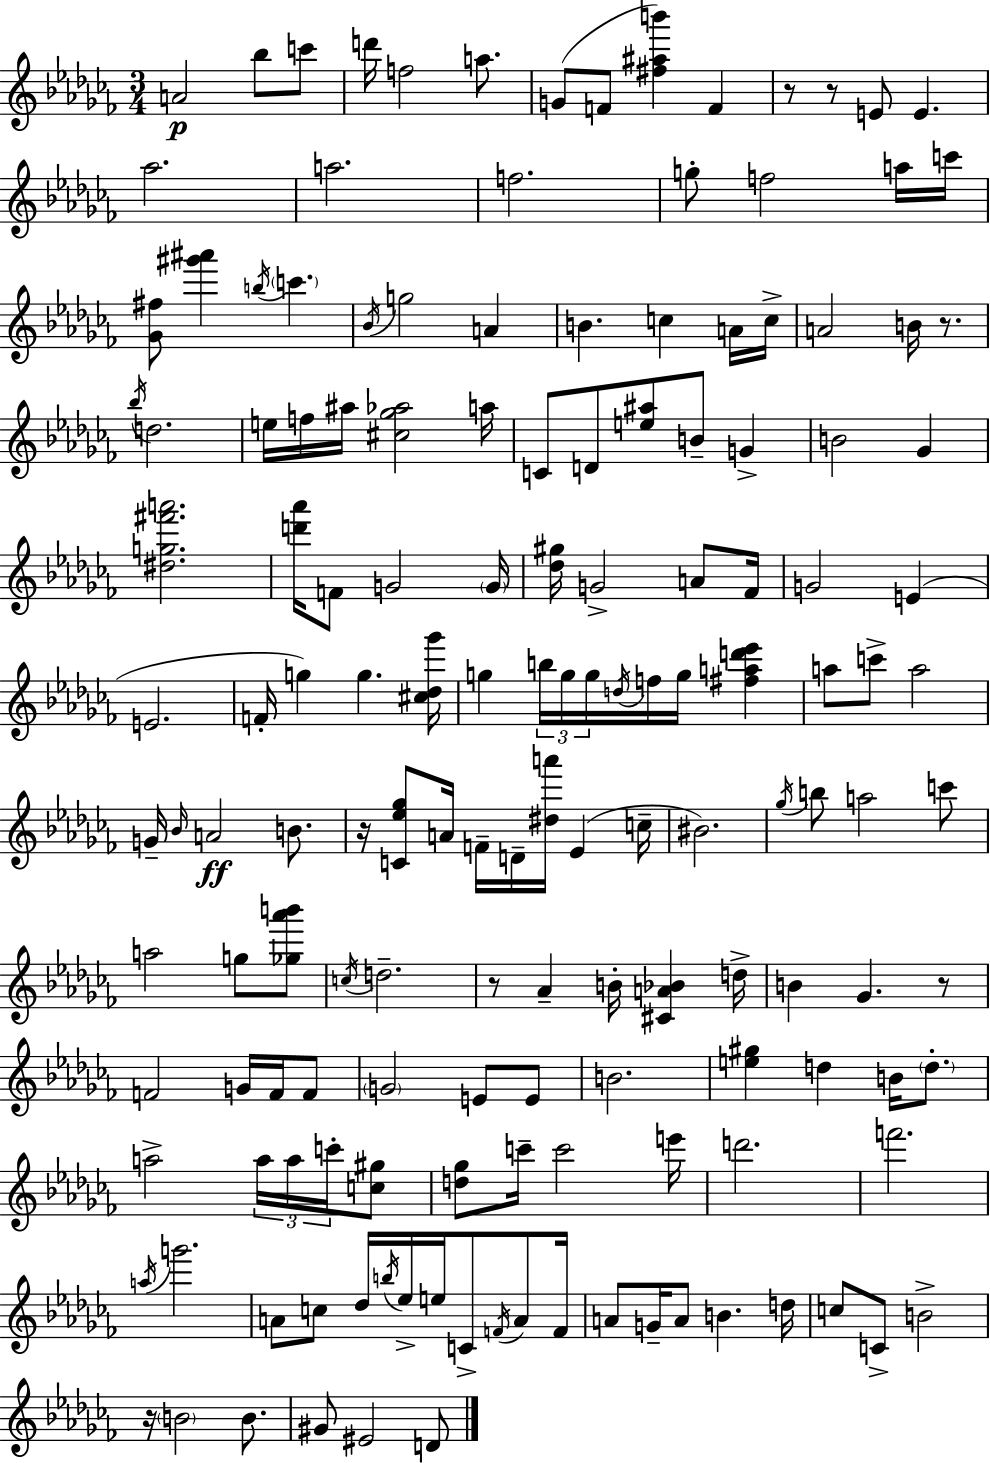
A4/h Bb5/e C6/e D6/s F5/h A5/e. G4/e F4/e [F#5,A#5,B6]/q F4/q R/e R/e E4/e E4/q. Ab5/h. A5/h. F5/h. G5/e F5/h A5/s C6/s [Gb4,F#5]/e [G#6,A#6]/q {B5/s} C6/q. {Bb4/s} G5/h A4/q B4/q. C5/q A4/s C5/s A4/h B4/s R/e. {Bb5/s} D5/h. E5/s F5/s A#5/s [C#5,Gb5,Ab5]/h A5/s C4/e D4/e [E5,A#5]/e B4/e G4/q B4/h Gb4/q [D#5,G5,F#6,A6]/h. [D6,Ab6]/s F4/e G4/h G4/s [Db5,G#5]/s G4/h A4/e Fb4/s G4/h E4/q E4/h. F4/s G5/q G5/q. [C#5,Db5,Gb6]/s G5/q 3(B5/s G5/s G5/s) {D5/s} F5/s G5/s [F#5,A5,D6,Eb6]/q A5/e C6/e A5/h G4/s {Bb4/s} A4/h B4/e. R/s [C4,Eb5,Gb5]/e A4/s F4/s D4/s [D#5,A6]/s Eb4/q C5/s B#4/h. {Gb5/s} B5/e A5/h C6/e A5/h G5/e [Gb5,Ab6,B6]/e {C5/s} D5/h. R/e Ab4/q B4/s [C#4,A4,Bb4]/q D5/s B4/q Gb4/q. R/e F4/h G4/s F4/s F4/e G4/h E4/e E4/e B4/h. [E5,G#5]/q D5/q B4/s D5/e. A5/h 3(A5/s A5/s C6/s) [C5,G#5]/e [D5,Gb5]/e C6/s C6/h E6/s D6/h. F6/h. {A5/s} G6/h. A4/e C5/e Db5/s {B5/s} Eb5/s E5/s C4/e {F4/s} A4/e F4/s A4/e G4/s A4/e B4/q. D5/s C5/e C4/e B4/h R/s B4/h B4/e. G#4/e E#4/h D4/e